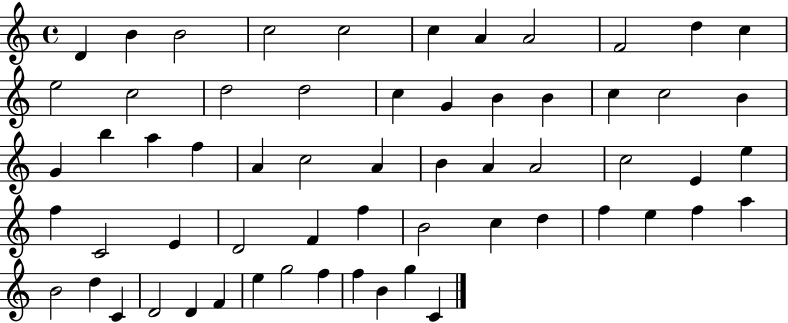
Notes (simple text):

D4/q B4/q B4/h C5/h C5/h C5/q A4/q A4/h F4/h D5/q C5/q E5/h C5/h D5/h D5/h C5/q G4/q B4/q B4/q C5/q C5/h B4/q G4/q B5/q A5/q F5/q A4/q C5/h A4/q B4/q A4/q A4/h C5/h E4/q E5/q F5/q C4/h E4/q D4/h F4/q F5/q B4/h C5/q D5/q F5/q E5/q F5/q A5/q B4/h D5/q C4/q D4/h D4/q F4/q E5/q G5/h F5/q F5/q B4/q G5/q C4/q